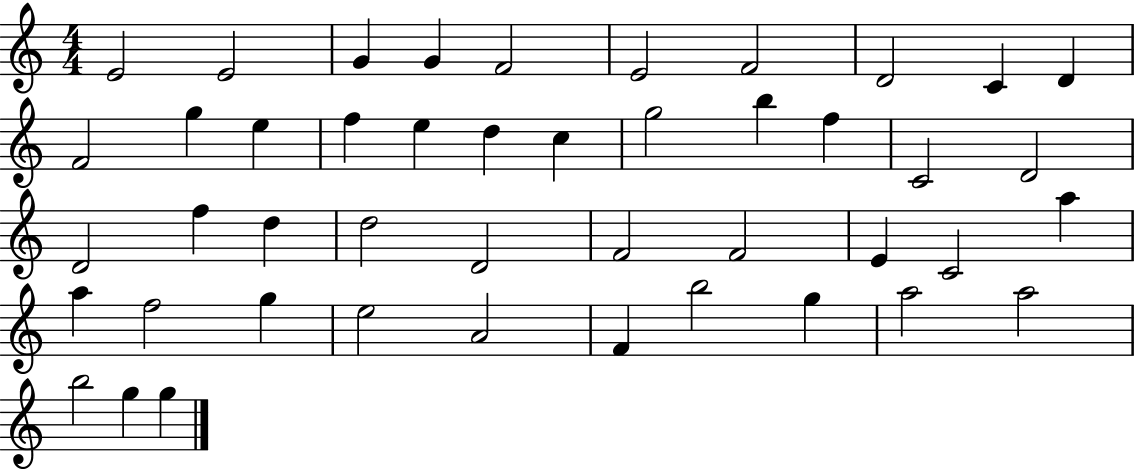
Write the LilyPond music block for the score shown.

{
  \clef treble
  \numericTimeSignature
  \time 4/4
  \key c \major
  e'2 e'2 | g'4 g'4 f'2 | e'2 f'2 | d'2 c'4 d'4 | \break f'2 g''4 e''4 | f''4 e''4 d''4 c''4 | g''2 b''4 f''4 | c'2 d'2 | \break d'2 f''4 d''4 | d''2 d'2 | f'2 f'2 | e'4 c'2 a''4 | \break a''4 f''2 g''4 | e''2 a'2 | f'4 b''2 g''4 | a''2 a''2 | \break b''2 g''4 g''4 | \bar "|."
}